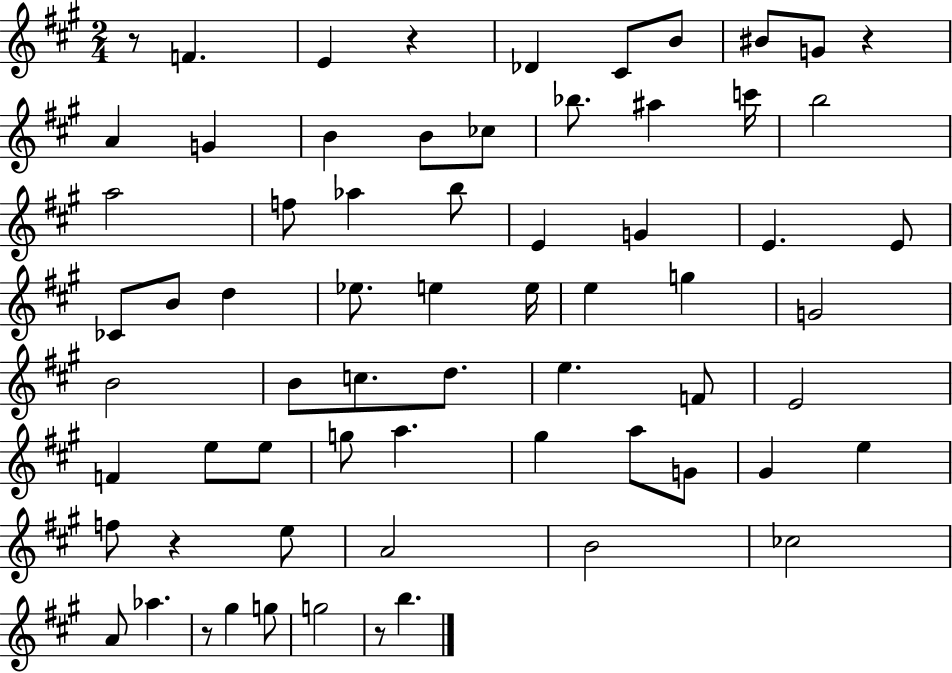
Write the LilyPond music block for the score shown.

{
  \clef treble
  \numericTimeSignature
  \time 2/4
  \key a \major
  r8 f'4. | e'4 r4 | des'4 cis'8 b'8 | bis'8 g'8 r4 | \break a'4 g'4 | b'4 b'8 ces''8 | bes''8. ais''4 c'''16 | b''2 | \break a''2 | f''8 aes''4 b''8 | e'4 g'4 | e'4. e'8 | \break ces'8 b'8 d''4 | ees''8. e''4 e''16 | e''4 g''4 | g'2 | \break b'2 | b'8 c''8. d''8. | e''4. f'8 | e'2 | \break f'4 e''8 e''8 | g''8 a''4. | gis''4 a''8 g'8 | gis'4 e''4 | \break f''8 r4 e''8 | a'2 | b'2 | ces''2 | \break a'8 aes''4. | r8 gis''4 g''8 | g''2 | r8 b''4. | \break \bar "|."
}